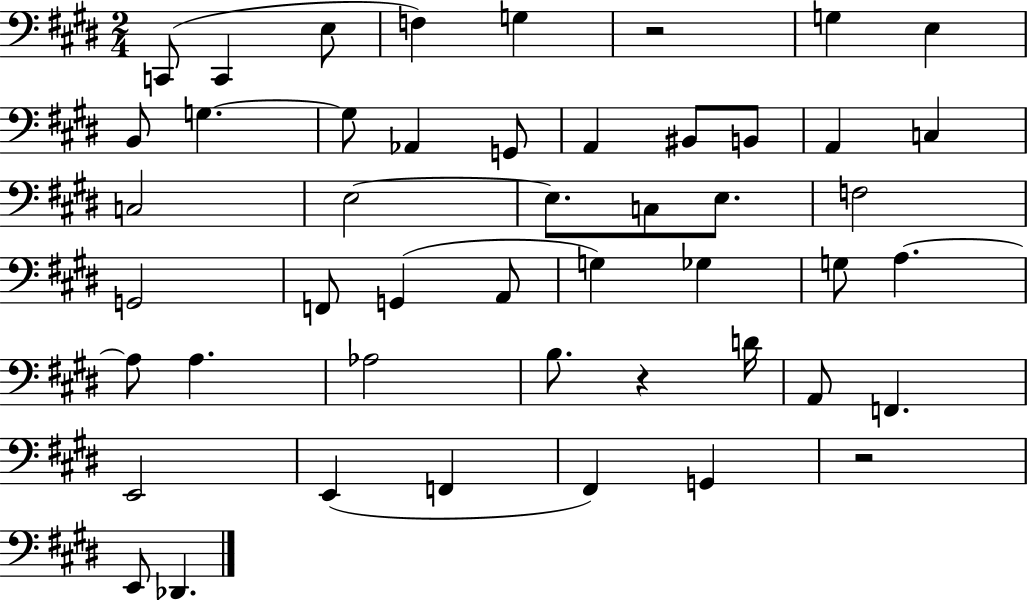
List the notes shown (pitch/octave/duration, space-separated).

C2/e C2/q E3/e F3/q G3/q R/h G3/q E3/q B2/e G3/q. G3/e Ab2/q G2/e A2/q B#2/e B2/e A2/q C3/q C3/h E3/h E3/e. C3/e E3/e. F3/h G2/h F2/e G2/q A2/e G3/q Gb3/q G3/e A3/q. A3/e A3/q. Ab3/h B3/e. R/q D4/s A2/e F2/q. E2/h E2/q F2/q F#2/q G2/q R/h E2/e Db2/q.